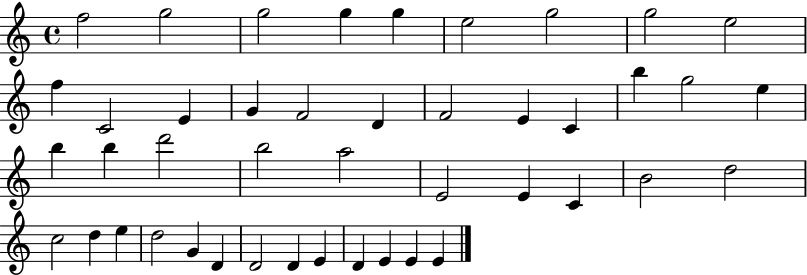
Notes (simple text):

F5/h G5/h G5/h G5/q G5/q E5/h G5/h G5/h E5/h F5/q C4/h E4/q G4/q F4/h D4/q F4/h E4/q C4/q B5/q G5/h E5/q B5/q B5/q D6/h B5/h A5/h E4/h E4/q C4/q B4/h D5/h C5/h D5/q E5/q D5/h G4/q D4/q D4/h D4/q E4/q D4/q E4/q E4/q E4/q